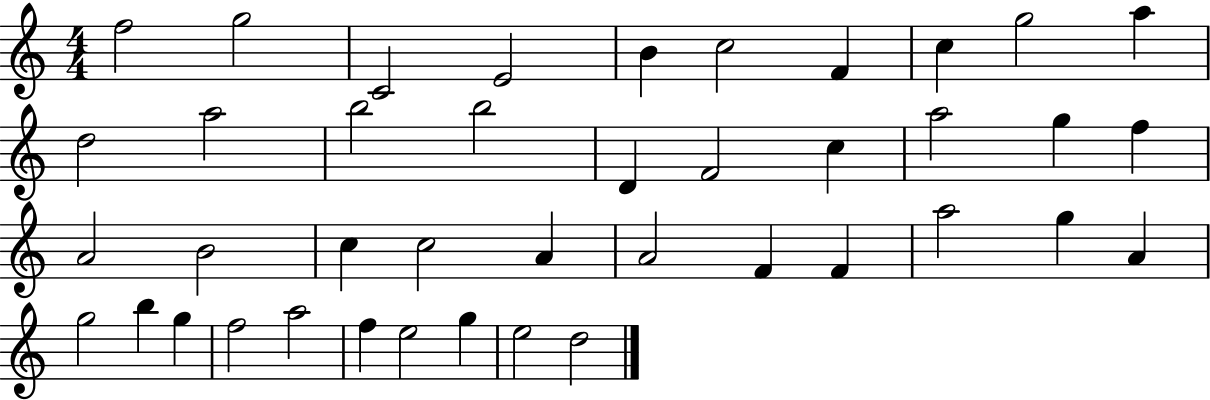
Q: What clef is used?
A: treble